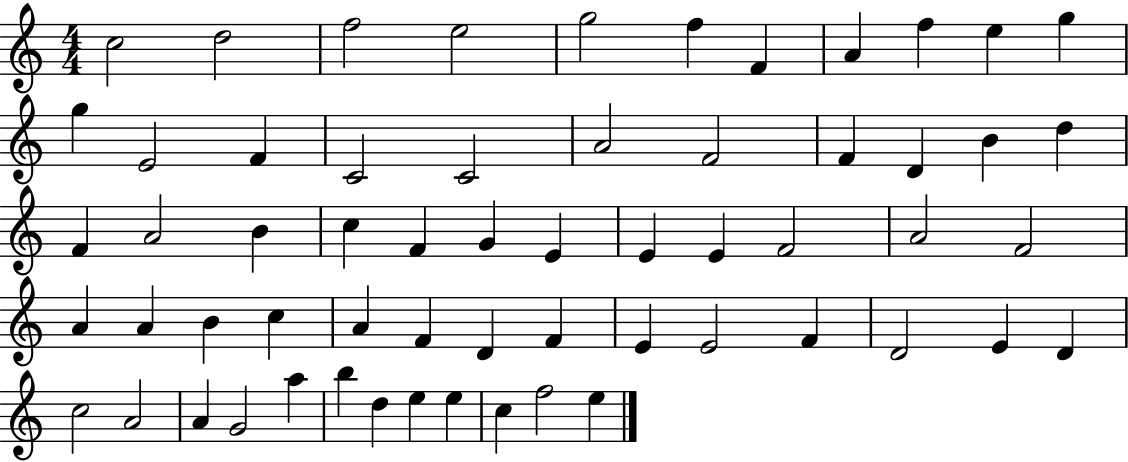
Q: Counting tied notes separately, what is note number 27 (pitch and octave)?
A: F4